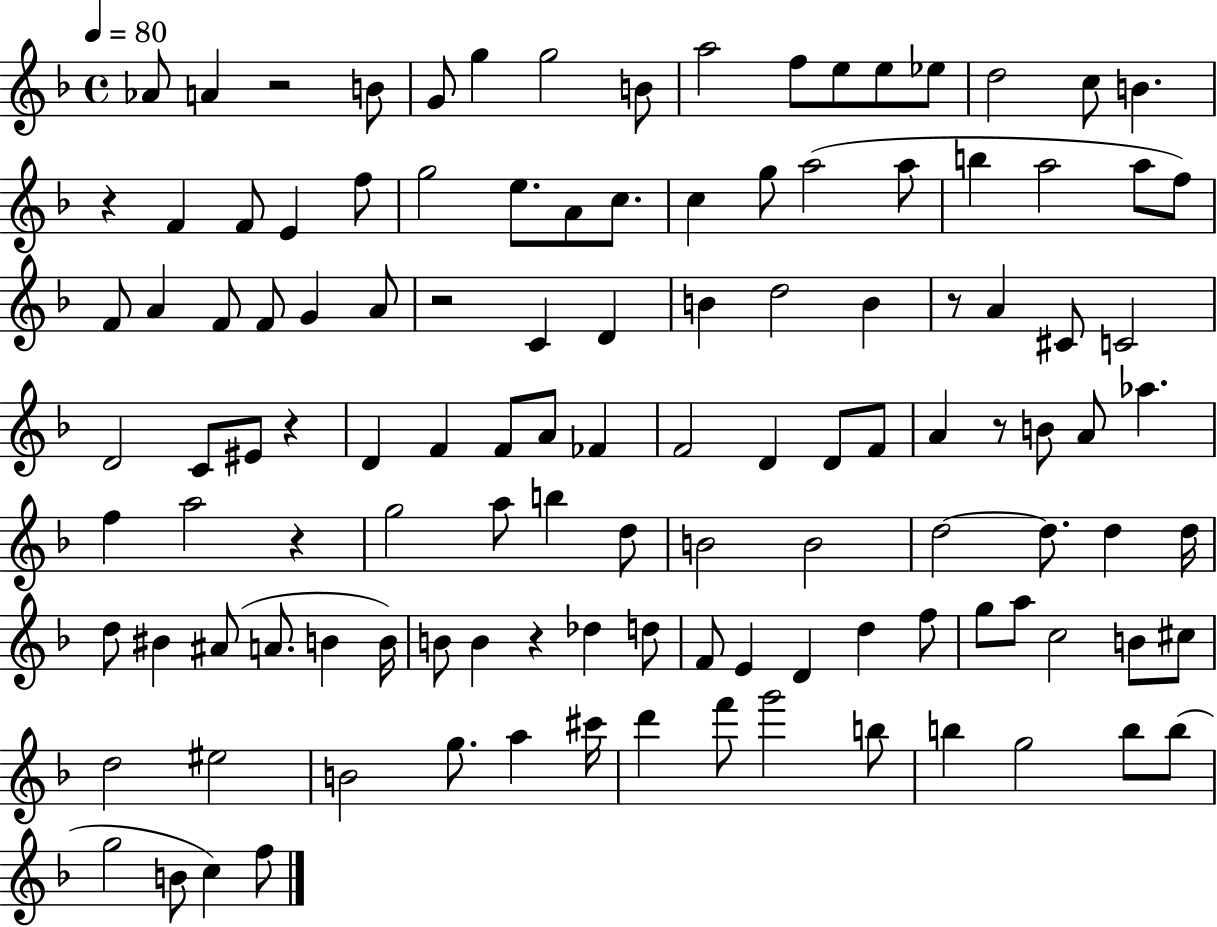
{
  \clef treble
  \time 4/4
  \defaultTimeSignature
  \key f \major
  \tempo 4 = 80
  aes'8 a'4 r2 b'8 | g'8 g''4 g''2 b'8 | a''2 f''8 e''8 e''8 ees''8 | d''2 c''8 b'4. | \break r4 f'4 f'8 e'4 f''8 | g''2 e''8. a'8 c''8. | c''4 g''8 a''2( a''8 | b''4 a''2 a''8 f''8) | \break f'8 a'4 f'8 f'8 g'4 a'8 | r2 c'4 d'4 | b'4 d''2 b'4 | r8 a'4 cis'8 c'2 | \break d'2 c'8 eis'8 r4 | d'4 f'4 f'8 a'8 fes'4 | f'2 d'4 d'8 f'8 | a'4 r8 b'8 a'8 aes''4. | \break f''4 a''2 r4 | g''2 a''8 b''4 d''8 | b'2 b'2 | d''2~ d''8. d''4 d''16 | \break d''8 bis'4 ais'8( a'8. b'4 b'16) | b'8 b'4 r4 des''4 d''8 | f'8 e'4 d'4 d''4 f''8 | g''8 a''8 c''2 b'8 cis''8 | \break d''2 eis''2 | b'2 g''8. a''4 cis'''16 | d'''4 f'''8 g'''2 b''8 | b''4 g''2 b''8 b''8( | \break g''2 b'8 c''4) f''8 | \bar "|."
}